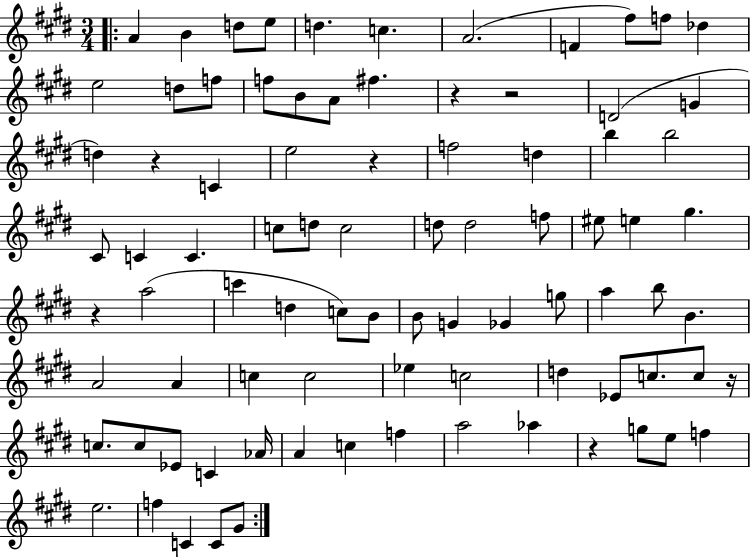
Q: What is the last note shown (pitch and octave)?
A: G#4